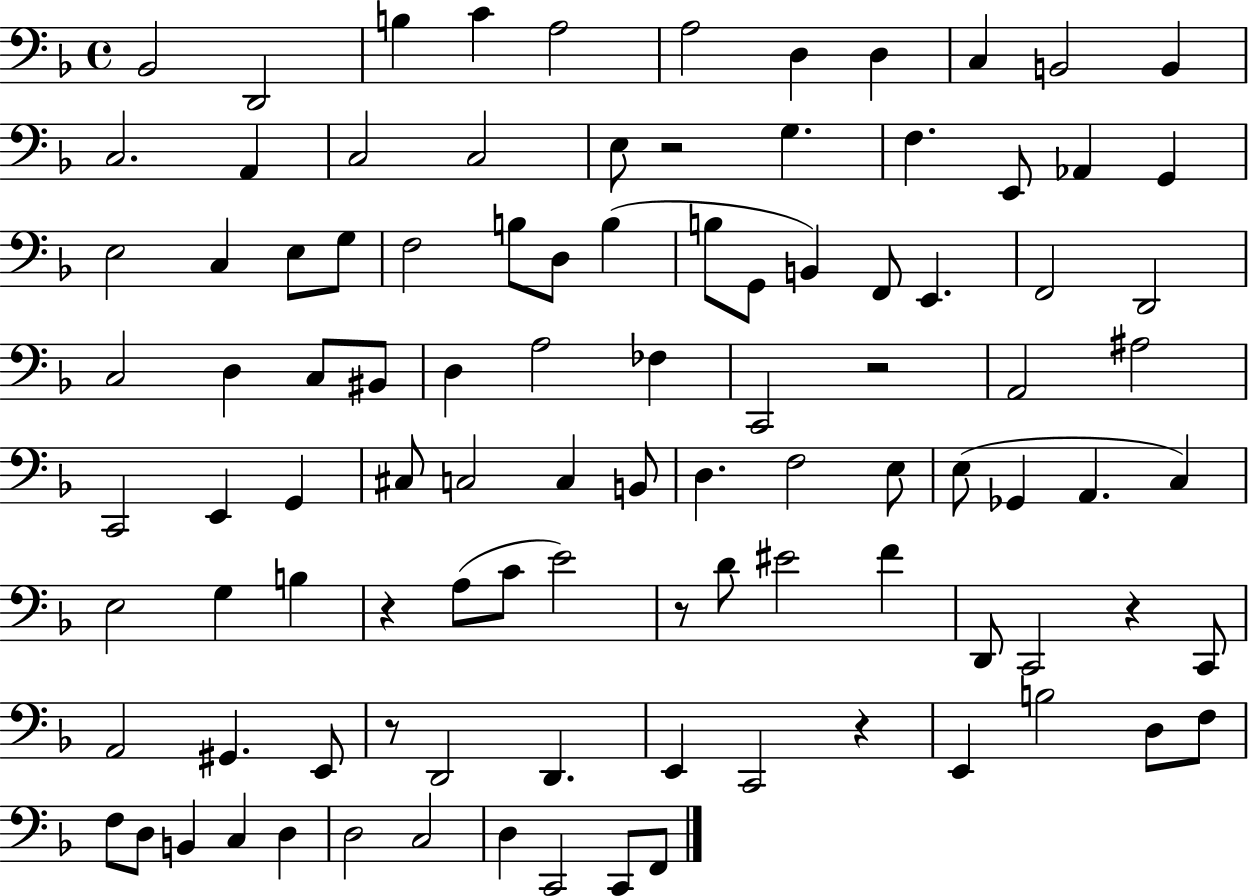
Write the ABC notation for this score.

X:1
T:
M:C
L:1/8
K:F clef=bass
B,,4 D,,4 | =B,2 C2 A,4 | A,4 D,2 D,2 | C,2 =B,,4 =B,,2 |
C,6 A,,2 | C,4 C,4 | E, z4 G,3 | F,3 E,, _A,,2 G,,2 |
E,4 C,2 E, G, | F,4 =B, D, (=B,2 | =B, G,, =B,,2) F,, E,,3 | F,,4 D,,4 |
C,4 D,2 C, ^B,, | D,2 A,4 _F,2 | C,,4 z4 | A,,4 ^A,4 |
C,,4 E,,2 G,,2 | ^C, =C,4 =C,2 =B,, | D,3 F,4 E, | (E, _G,,2 A,,3 C,2) |
E,4 G,2 =B,2 | z2 (A, C E4) | z D ^E4 F2 | D,, C,,4 z2 C,, |
A,,4 ^G,,3 E,, | z D,,4 D,,3 | E,,2 C,,4 z2 | E,,2 =B,4 D, F, |
F, D, =B,,2 C,2 D,2 | D,4 C,4 | D,2 C,,4 C,, F,, |]